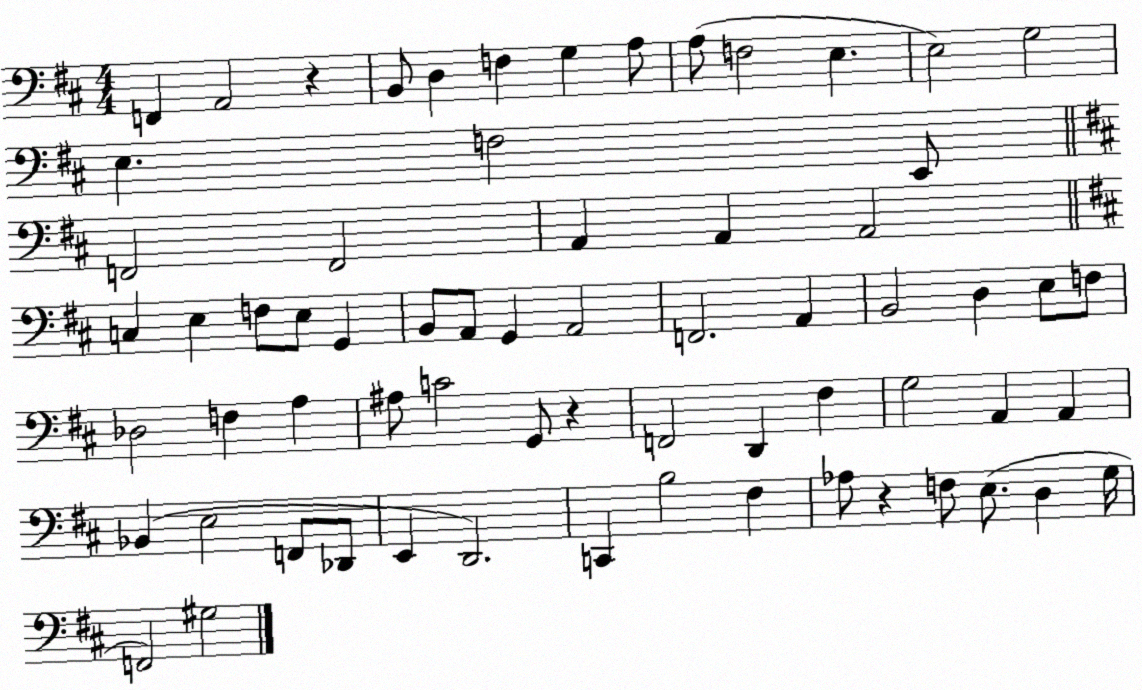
X:1
T:
M:4/4
L:1/8
K:D clef=bass
=F,,2 A,,4 z2 | B,, D,2 =F,2 G,2 A, | (A, =F,4 E,3 | E,4) G,4 |
E,3 =F,4 E,, ||
K:D clef=bass
=F,,4 =F,,4 | A,,2 A,,2 A,,4 ||
K:Bm clef=bass
=C,2 E,2 =F, E, G,,2 | B,, A,, G,,2 A,,4 | =F,,6 A,,2 | B,,4 D,2 E, =F, |
_D,4 =F,2 A,2 | ^A, =C4 G,, z2 | =F,,4 D,,2 ^F,2 | G,4 A,,2 A,,2 |
(_B,,2 E,4 =F,, _D,, | E,,2 D,,6) | =C,,2 B,4 F,2 | _A, z2 =F, (E,3/2 D,2 G,/2 |
=F,,4) ^G,4 |]